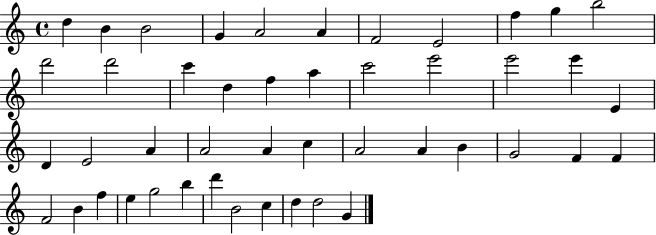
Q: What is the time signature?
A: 4/4